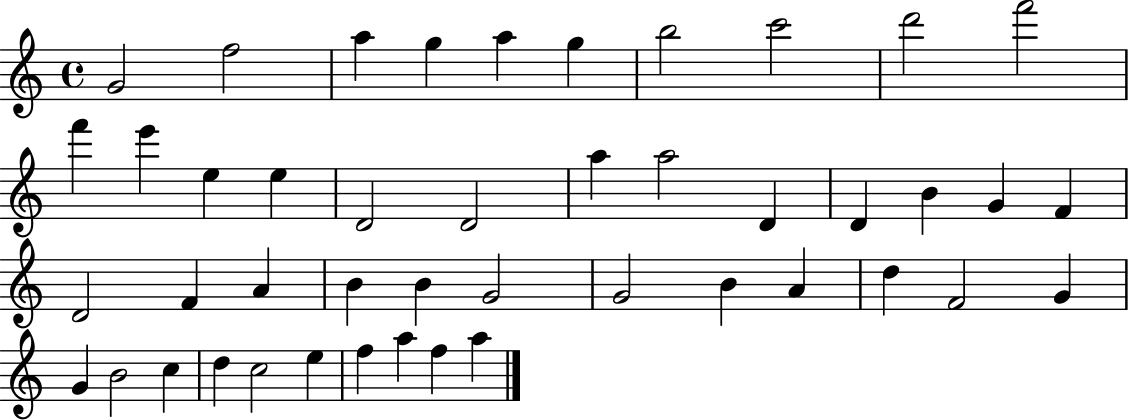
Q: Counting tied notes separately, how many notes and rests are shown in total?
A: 45